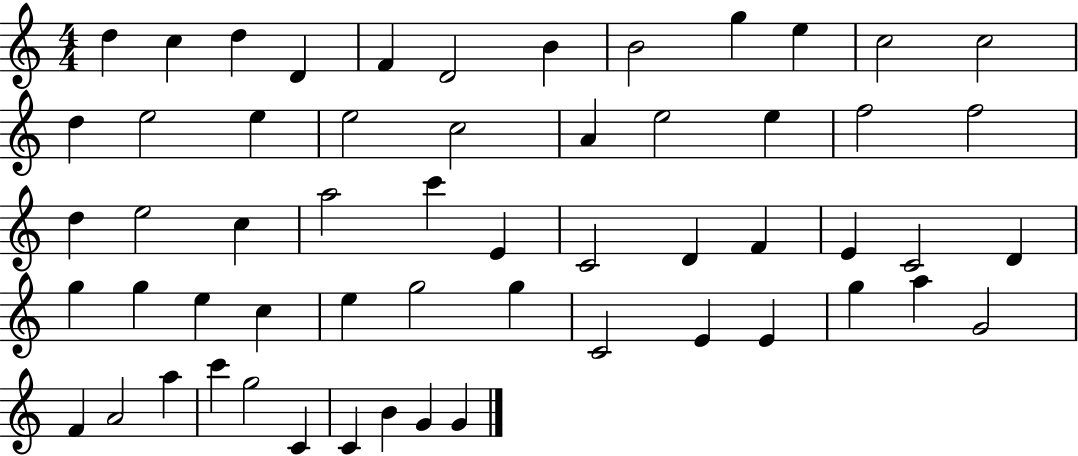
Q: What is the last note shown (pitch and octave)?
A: G4